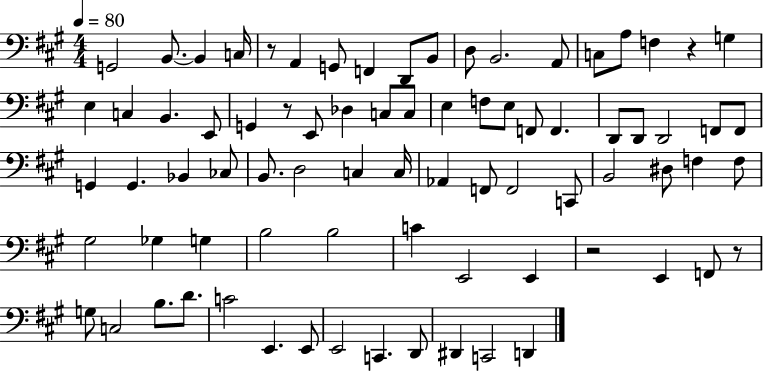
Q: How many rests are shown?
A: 5